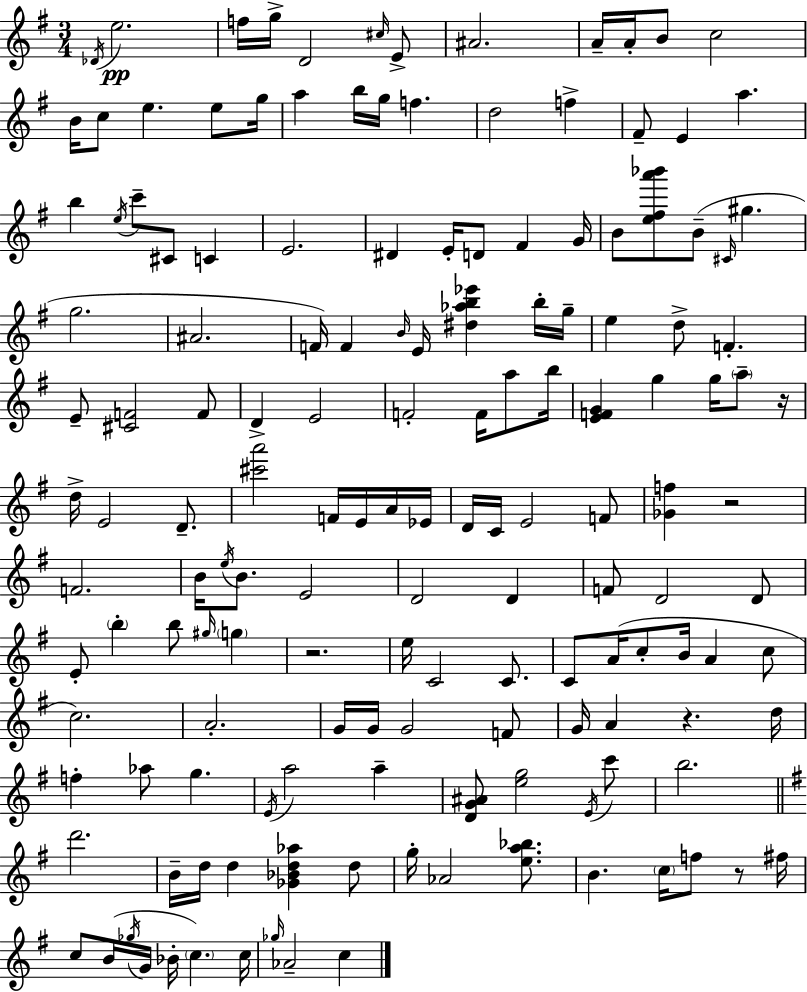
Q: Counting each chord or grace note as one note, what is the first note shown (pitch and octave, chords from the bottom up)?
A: Db4